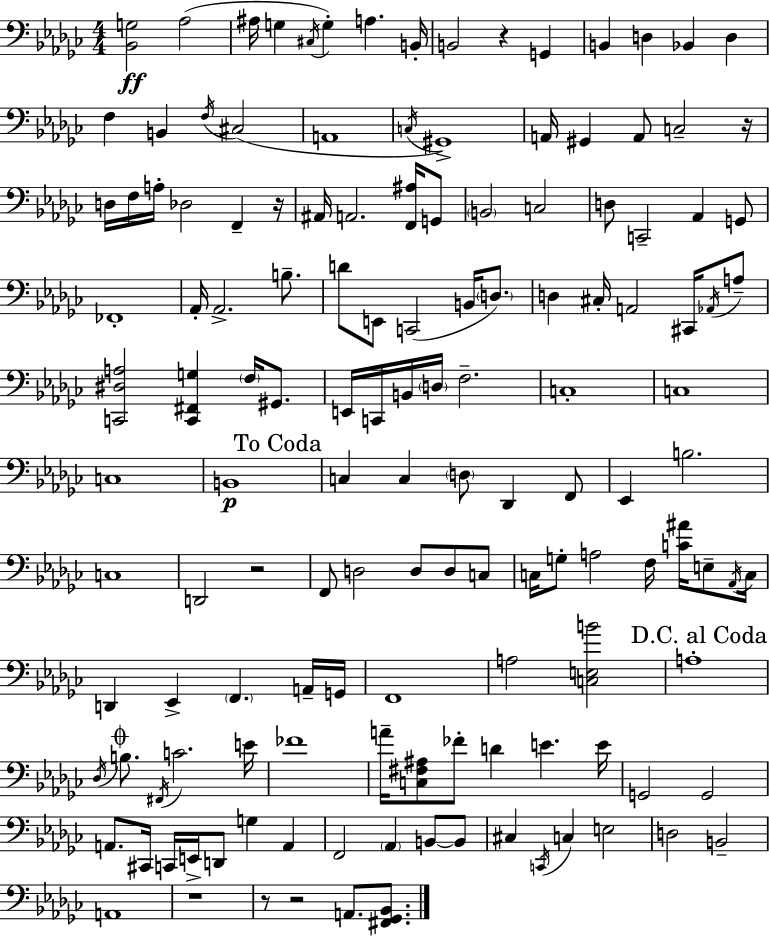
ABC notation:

X:1
T:
M:4/4
L:1/8
K:Ebm clef=bass
!ff![B,,=G,]4 (A,4 | ^A,/2 =G,2 {/^C,/2} .=G,2) =A,3 .=B,,/2 | =B,,4 z2 =G,,2 | =B,,2 =D,2 _B,,2 =D,2 |
F,2 =B,,2 {/F,/2} (^C,4 | =A,,8 | {/=C,/2} !accent!^G,,8) | =A,,/2 ^G,,2 =A,, !tenuto!=C,4 z/2 |
=D,/2 F,/2 .=A,/2 _D,4 !tenuto!F,,2 z/2 | ^A,,/2 =A,,6 [F,,^A,]/2 =G,, | =B,,4 =C,4 | =D, !tenuto!=C,,4 A,,2 =G,, |
._F,,8 | .A,,/2 !accent!A,,6 !tenuto!=B,3/2 | =D =E,, (=C,,4 =B,,/2 =D,3/2) | =D,2 .^C,/2 =A,,4 ^C,,/2 {/_A,,/2} !tenuto!=A, |
[=C,,^D,=A,]4 [=C,,^F,,=G,]2 =F,/2 ^G,,3/2 | =E,,/2 =C,,/2 =B,,/2 =D,/2 !tenuto!F,6 | .=C,8 | =C,8 |
=C,8 | !p!=B,,8 "^To Coda"| =C,2 =C,2 =D, _D,,2 F,, | E,,2 =B,6 |
=C,8 | =D,,4 z4 | F,, =D,4 =D, =D, =C, | =C,/2 .=G, =A,4 F,/2 [=C^A]/2 !tenuto!=E, {/_A,,/2} =C,/2 |
=D,,2 !accent!E,,2 F,,3 !tenuto!=A,,/2 =G,,/2 | F,,8 | =A,4 [=C,=E,=B]4 | .=A,8 "^D.C. al Coda"|
{/D,/2} !coda!=B,3/2 {/^F,,/2} =C6 =E/2 | _F8 | !tenuto!=A/2 [=C,^F,^A,] ._F =D2 =E3 =E/2 | =G,,4 =G,,4 |
=A,,3/2 ^C,,/2 =C,,/2 !accent!=E,,/2 =D,, =G,2 =A,,2 | F,,4 A,,2 =B,,- =B,, | ^C,2 {/=C,,/2} =C,2 =E,4 | =D,4 !tenuto!=B,,4 |
=A,,8 | z8 | z z4 =A,,3/2 [^F,,G,,B,,]3/2 |]